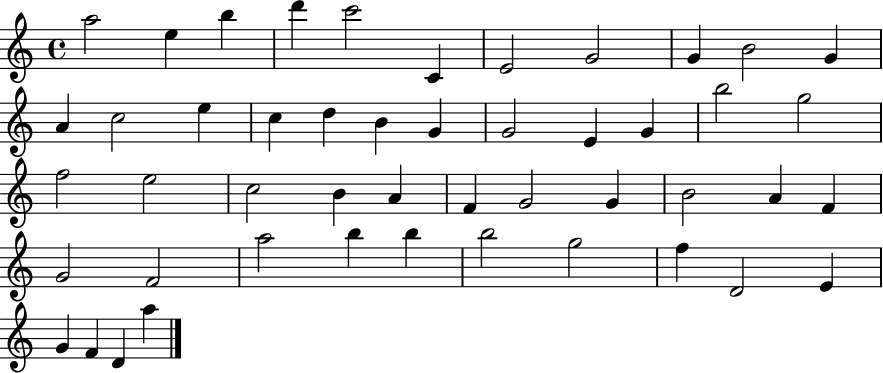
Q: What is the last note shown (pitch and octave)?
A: A5